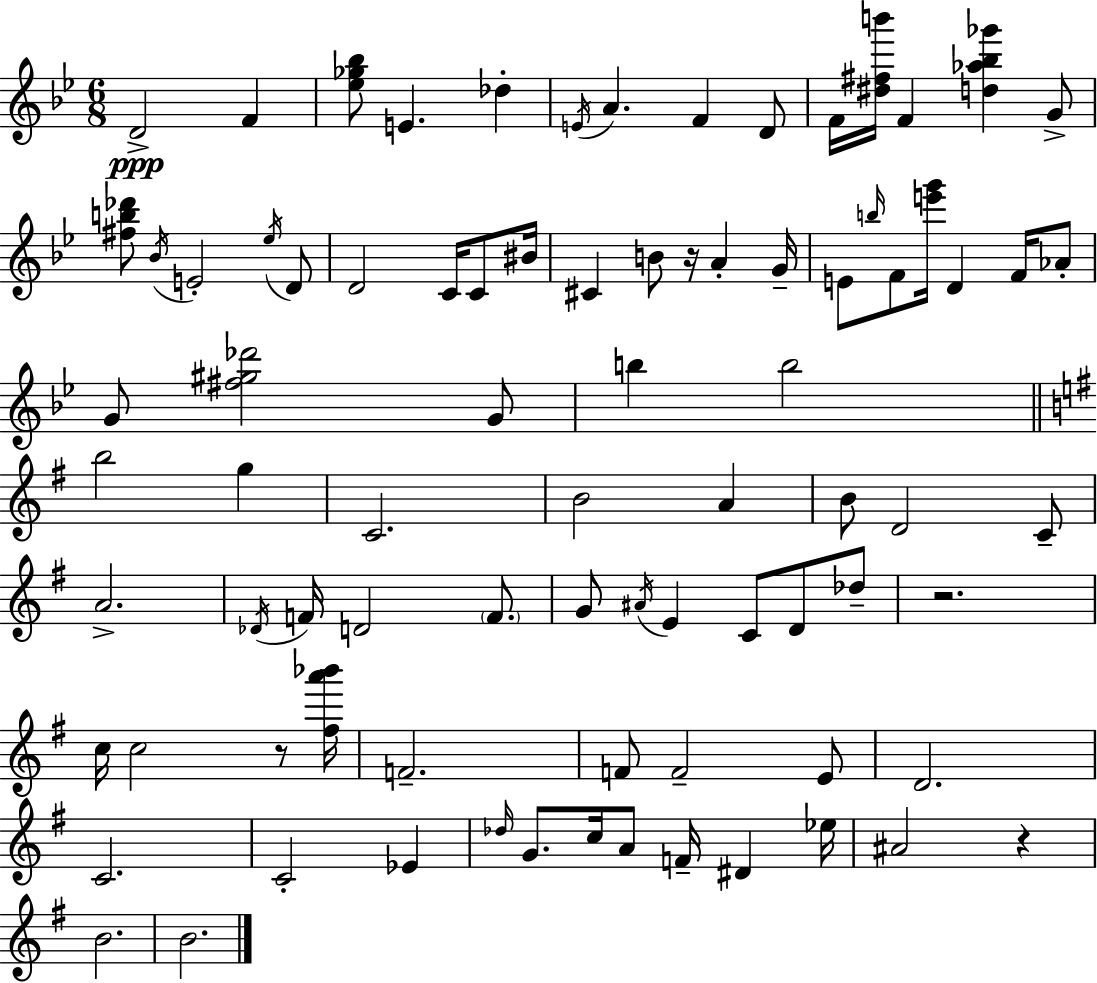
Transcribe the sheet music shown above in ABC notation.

X:1
T:
M:6/8
L:1/8
K:Bb
!ppp!!accent!D4 F2 | [e_gb] =E3 ._d2 | {/=E/2} A3 F2 D | F/2 [^d^f=b']/2 =F2 [=d_a_b_g']2 !accent!=G |
[^f=b_d'] {/_B/2} .=E4 {/_e/2} =D | D4 C/2 C ^B/2 | ^C2 =B z/2 .A2 !tenuto!G/2 | =E {=b/2} F [=e'g']/2 D2 F/2 ._A |
G [^f^g_d']4 =G | =b2 =b4 ||
K:Em
b4 g2 | C6 | B4 A2 | B D4 !tenuto!C |
!accent!A6 | {/_D/2} =F/2 =D4 =F3/2 | G {/^A/2} E2 C D !tenuto!_d | z6 |
c/2 c4 z [fa'_b']/2 | !tenuto!=F6 | =F !tenuto!=F4 E | D6 |
C6 | .C4 _E2 | {_d/2} G3/2 c/2 A !tenuto!=F/2 ^D2 _e/2 | ^A4 z2 |
B6 | B6 |]